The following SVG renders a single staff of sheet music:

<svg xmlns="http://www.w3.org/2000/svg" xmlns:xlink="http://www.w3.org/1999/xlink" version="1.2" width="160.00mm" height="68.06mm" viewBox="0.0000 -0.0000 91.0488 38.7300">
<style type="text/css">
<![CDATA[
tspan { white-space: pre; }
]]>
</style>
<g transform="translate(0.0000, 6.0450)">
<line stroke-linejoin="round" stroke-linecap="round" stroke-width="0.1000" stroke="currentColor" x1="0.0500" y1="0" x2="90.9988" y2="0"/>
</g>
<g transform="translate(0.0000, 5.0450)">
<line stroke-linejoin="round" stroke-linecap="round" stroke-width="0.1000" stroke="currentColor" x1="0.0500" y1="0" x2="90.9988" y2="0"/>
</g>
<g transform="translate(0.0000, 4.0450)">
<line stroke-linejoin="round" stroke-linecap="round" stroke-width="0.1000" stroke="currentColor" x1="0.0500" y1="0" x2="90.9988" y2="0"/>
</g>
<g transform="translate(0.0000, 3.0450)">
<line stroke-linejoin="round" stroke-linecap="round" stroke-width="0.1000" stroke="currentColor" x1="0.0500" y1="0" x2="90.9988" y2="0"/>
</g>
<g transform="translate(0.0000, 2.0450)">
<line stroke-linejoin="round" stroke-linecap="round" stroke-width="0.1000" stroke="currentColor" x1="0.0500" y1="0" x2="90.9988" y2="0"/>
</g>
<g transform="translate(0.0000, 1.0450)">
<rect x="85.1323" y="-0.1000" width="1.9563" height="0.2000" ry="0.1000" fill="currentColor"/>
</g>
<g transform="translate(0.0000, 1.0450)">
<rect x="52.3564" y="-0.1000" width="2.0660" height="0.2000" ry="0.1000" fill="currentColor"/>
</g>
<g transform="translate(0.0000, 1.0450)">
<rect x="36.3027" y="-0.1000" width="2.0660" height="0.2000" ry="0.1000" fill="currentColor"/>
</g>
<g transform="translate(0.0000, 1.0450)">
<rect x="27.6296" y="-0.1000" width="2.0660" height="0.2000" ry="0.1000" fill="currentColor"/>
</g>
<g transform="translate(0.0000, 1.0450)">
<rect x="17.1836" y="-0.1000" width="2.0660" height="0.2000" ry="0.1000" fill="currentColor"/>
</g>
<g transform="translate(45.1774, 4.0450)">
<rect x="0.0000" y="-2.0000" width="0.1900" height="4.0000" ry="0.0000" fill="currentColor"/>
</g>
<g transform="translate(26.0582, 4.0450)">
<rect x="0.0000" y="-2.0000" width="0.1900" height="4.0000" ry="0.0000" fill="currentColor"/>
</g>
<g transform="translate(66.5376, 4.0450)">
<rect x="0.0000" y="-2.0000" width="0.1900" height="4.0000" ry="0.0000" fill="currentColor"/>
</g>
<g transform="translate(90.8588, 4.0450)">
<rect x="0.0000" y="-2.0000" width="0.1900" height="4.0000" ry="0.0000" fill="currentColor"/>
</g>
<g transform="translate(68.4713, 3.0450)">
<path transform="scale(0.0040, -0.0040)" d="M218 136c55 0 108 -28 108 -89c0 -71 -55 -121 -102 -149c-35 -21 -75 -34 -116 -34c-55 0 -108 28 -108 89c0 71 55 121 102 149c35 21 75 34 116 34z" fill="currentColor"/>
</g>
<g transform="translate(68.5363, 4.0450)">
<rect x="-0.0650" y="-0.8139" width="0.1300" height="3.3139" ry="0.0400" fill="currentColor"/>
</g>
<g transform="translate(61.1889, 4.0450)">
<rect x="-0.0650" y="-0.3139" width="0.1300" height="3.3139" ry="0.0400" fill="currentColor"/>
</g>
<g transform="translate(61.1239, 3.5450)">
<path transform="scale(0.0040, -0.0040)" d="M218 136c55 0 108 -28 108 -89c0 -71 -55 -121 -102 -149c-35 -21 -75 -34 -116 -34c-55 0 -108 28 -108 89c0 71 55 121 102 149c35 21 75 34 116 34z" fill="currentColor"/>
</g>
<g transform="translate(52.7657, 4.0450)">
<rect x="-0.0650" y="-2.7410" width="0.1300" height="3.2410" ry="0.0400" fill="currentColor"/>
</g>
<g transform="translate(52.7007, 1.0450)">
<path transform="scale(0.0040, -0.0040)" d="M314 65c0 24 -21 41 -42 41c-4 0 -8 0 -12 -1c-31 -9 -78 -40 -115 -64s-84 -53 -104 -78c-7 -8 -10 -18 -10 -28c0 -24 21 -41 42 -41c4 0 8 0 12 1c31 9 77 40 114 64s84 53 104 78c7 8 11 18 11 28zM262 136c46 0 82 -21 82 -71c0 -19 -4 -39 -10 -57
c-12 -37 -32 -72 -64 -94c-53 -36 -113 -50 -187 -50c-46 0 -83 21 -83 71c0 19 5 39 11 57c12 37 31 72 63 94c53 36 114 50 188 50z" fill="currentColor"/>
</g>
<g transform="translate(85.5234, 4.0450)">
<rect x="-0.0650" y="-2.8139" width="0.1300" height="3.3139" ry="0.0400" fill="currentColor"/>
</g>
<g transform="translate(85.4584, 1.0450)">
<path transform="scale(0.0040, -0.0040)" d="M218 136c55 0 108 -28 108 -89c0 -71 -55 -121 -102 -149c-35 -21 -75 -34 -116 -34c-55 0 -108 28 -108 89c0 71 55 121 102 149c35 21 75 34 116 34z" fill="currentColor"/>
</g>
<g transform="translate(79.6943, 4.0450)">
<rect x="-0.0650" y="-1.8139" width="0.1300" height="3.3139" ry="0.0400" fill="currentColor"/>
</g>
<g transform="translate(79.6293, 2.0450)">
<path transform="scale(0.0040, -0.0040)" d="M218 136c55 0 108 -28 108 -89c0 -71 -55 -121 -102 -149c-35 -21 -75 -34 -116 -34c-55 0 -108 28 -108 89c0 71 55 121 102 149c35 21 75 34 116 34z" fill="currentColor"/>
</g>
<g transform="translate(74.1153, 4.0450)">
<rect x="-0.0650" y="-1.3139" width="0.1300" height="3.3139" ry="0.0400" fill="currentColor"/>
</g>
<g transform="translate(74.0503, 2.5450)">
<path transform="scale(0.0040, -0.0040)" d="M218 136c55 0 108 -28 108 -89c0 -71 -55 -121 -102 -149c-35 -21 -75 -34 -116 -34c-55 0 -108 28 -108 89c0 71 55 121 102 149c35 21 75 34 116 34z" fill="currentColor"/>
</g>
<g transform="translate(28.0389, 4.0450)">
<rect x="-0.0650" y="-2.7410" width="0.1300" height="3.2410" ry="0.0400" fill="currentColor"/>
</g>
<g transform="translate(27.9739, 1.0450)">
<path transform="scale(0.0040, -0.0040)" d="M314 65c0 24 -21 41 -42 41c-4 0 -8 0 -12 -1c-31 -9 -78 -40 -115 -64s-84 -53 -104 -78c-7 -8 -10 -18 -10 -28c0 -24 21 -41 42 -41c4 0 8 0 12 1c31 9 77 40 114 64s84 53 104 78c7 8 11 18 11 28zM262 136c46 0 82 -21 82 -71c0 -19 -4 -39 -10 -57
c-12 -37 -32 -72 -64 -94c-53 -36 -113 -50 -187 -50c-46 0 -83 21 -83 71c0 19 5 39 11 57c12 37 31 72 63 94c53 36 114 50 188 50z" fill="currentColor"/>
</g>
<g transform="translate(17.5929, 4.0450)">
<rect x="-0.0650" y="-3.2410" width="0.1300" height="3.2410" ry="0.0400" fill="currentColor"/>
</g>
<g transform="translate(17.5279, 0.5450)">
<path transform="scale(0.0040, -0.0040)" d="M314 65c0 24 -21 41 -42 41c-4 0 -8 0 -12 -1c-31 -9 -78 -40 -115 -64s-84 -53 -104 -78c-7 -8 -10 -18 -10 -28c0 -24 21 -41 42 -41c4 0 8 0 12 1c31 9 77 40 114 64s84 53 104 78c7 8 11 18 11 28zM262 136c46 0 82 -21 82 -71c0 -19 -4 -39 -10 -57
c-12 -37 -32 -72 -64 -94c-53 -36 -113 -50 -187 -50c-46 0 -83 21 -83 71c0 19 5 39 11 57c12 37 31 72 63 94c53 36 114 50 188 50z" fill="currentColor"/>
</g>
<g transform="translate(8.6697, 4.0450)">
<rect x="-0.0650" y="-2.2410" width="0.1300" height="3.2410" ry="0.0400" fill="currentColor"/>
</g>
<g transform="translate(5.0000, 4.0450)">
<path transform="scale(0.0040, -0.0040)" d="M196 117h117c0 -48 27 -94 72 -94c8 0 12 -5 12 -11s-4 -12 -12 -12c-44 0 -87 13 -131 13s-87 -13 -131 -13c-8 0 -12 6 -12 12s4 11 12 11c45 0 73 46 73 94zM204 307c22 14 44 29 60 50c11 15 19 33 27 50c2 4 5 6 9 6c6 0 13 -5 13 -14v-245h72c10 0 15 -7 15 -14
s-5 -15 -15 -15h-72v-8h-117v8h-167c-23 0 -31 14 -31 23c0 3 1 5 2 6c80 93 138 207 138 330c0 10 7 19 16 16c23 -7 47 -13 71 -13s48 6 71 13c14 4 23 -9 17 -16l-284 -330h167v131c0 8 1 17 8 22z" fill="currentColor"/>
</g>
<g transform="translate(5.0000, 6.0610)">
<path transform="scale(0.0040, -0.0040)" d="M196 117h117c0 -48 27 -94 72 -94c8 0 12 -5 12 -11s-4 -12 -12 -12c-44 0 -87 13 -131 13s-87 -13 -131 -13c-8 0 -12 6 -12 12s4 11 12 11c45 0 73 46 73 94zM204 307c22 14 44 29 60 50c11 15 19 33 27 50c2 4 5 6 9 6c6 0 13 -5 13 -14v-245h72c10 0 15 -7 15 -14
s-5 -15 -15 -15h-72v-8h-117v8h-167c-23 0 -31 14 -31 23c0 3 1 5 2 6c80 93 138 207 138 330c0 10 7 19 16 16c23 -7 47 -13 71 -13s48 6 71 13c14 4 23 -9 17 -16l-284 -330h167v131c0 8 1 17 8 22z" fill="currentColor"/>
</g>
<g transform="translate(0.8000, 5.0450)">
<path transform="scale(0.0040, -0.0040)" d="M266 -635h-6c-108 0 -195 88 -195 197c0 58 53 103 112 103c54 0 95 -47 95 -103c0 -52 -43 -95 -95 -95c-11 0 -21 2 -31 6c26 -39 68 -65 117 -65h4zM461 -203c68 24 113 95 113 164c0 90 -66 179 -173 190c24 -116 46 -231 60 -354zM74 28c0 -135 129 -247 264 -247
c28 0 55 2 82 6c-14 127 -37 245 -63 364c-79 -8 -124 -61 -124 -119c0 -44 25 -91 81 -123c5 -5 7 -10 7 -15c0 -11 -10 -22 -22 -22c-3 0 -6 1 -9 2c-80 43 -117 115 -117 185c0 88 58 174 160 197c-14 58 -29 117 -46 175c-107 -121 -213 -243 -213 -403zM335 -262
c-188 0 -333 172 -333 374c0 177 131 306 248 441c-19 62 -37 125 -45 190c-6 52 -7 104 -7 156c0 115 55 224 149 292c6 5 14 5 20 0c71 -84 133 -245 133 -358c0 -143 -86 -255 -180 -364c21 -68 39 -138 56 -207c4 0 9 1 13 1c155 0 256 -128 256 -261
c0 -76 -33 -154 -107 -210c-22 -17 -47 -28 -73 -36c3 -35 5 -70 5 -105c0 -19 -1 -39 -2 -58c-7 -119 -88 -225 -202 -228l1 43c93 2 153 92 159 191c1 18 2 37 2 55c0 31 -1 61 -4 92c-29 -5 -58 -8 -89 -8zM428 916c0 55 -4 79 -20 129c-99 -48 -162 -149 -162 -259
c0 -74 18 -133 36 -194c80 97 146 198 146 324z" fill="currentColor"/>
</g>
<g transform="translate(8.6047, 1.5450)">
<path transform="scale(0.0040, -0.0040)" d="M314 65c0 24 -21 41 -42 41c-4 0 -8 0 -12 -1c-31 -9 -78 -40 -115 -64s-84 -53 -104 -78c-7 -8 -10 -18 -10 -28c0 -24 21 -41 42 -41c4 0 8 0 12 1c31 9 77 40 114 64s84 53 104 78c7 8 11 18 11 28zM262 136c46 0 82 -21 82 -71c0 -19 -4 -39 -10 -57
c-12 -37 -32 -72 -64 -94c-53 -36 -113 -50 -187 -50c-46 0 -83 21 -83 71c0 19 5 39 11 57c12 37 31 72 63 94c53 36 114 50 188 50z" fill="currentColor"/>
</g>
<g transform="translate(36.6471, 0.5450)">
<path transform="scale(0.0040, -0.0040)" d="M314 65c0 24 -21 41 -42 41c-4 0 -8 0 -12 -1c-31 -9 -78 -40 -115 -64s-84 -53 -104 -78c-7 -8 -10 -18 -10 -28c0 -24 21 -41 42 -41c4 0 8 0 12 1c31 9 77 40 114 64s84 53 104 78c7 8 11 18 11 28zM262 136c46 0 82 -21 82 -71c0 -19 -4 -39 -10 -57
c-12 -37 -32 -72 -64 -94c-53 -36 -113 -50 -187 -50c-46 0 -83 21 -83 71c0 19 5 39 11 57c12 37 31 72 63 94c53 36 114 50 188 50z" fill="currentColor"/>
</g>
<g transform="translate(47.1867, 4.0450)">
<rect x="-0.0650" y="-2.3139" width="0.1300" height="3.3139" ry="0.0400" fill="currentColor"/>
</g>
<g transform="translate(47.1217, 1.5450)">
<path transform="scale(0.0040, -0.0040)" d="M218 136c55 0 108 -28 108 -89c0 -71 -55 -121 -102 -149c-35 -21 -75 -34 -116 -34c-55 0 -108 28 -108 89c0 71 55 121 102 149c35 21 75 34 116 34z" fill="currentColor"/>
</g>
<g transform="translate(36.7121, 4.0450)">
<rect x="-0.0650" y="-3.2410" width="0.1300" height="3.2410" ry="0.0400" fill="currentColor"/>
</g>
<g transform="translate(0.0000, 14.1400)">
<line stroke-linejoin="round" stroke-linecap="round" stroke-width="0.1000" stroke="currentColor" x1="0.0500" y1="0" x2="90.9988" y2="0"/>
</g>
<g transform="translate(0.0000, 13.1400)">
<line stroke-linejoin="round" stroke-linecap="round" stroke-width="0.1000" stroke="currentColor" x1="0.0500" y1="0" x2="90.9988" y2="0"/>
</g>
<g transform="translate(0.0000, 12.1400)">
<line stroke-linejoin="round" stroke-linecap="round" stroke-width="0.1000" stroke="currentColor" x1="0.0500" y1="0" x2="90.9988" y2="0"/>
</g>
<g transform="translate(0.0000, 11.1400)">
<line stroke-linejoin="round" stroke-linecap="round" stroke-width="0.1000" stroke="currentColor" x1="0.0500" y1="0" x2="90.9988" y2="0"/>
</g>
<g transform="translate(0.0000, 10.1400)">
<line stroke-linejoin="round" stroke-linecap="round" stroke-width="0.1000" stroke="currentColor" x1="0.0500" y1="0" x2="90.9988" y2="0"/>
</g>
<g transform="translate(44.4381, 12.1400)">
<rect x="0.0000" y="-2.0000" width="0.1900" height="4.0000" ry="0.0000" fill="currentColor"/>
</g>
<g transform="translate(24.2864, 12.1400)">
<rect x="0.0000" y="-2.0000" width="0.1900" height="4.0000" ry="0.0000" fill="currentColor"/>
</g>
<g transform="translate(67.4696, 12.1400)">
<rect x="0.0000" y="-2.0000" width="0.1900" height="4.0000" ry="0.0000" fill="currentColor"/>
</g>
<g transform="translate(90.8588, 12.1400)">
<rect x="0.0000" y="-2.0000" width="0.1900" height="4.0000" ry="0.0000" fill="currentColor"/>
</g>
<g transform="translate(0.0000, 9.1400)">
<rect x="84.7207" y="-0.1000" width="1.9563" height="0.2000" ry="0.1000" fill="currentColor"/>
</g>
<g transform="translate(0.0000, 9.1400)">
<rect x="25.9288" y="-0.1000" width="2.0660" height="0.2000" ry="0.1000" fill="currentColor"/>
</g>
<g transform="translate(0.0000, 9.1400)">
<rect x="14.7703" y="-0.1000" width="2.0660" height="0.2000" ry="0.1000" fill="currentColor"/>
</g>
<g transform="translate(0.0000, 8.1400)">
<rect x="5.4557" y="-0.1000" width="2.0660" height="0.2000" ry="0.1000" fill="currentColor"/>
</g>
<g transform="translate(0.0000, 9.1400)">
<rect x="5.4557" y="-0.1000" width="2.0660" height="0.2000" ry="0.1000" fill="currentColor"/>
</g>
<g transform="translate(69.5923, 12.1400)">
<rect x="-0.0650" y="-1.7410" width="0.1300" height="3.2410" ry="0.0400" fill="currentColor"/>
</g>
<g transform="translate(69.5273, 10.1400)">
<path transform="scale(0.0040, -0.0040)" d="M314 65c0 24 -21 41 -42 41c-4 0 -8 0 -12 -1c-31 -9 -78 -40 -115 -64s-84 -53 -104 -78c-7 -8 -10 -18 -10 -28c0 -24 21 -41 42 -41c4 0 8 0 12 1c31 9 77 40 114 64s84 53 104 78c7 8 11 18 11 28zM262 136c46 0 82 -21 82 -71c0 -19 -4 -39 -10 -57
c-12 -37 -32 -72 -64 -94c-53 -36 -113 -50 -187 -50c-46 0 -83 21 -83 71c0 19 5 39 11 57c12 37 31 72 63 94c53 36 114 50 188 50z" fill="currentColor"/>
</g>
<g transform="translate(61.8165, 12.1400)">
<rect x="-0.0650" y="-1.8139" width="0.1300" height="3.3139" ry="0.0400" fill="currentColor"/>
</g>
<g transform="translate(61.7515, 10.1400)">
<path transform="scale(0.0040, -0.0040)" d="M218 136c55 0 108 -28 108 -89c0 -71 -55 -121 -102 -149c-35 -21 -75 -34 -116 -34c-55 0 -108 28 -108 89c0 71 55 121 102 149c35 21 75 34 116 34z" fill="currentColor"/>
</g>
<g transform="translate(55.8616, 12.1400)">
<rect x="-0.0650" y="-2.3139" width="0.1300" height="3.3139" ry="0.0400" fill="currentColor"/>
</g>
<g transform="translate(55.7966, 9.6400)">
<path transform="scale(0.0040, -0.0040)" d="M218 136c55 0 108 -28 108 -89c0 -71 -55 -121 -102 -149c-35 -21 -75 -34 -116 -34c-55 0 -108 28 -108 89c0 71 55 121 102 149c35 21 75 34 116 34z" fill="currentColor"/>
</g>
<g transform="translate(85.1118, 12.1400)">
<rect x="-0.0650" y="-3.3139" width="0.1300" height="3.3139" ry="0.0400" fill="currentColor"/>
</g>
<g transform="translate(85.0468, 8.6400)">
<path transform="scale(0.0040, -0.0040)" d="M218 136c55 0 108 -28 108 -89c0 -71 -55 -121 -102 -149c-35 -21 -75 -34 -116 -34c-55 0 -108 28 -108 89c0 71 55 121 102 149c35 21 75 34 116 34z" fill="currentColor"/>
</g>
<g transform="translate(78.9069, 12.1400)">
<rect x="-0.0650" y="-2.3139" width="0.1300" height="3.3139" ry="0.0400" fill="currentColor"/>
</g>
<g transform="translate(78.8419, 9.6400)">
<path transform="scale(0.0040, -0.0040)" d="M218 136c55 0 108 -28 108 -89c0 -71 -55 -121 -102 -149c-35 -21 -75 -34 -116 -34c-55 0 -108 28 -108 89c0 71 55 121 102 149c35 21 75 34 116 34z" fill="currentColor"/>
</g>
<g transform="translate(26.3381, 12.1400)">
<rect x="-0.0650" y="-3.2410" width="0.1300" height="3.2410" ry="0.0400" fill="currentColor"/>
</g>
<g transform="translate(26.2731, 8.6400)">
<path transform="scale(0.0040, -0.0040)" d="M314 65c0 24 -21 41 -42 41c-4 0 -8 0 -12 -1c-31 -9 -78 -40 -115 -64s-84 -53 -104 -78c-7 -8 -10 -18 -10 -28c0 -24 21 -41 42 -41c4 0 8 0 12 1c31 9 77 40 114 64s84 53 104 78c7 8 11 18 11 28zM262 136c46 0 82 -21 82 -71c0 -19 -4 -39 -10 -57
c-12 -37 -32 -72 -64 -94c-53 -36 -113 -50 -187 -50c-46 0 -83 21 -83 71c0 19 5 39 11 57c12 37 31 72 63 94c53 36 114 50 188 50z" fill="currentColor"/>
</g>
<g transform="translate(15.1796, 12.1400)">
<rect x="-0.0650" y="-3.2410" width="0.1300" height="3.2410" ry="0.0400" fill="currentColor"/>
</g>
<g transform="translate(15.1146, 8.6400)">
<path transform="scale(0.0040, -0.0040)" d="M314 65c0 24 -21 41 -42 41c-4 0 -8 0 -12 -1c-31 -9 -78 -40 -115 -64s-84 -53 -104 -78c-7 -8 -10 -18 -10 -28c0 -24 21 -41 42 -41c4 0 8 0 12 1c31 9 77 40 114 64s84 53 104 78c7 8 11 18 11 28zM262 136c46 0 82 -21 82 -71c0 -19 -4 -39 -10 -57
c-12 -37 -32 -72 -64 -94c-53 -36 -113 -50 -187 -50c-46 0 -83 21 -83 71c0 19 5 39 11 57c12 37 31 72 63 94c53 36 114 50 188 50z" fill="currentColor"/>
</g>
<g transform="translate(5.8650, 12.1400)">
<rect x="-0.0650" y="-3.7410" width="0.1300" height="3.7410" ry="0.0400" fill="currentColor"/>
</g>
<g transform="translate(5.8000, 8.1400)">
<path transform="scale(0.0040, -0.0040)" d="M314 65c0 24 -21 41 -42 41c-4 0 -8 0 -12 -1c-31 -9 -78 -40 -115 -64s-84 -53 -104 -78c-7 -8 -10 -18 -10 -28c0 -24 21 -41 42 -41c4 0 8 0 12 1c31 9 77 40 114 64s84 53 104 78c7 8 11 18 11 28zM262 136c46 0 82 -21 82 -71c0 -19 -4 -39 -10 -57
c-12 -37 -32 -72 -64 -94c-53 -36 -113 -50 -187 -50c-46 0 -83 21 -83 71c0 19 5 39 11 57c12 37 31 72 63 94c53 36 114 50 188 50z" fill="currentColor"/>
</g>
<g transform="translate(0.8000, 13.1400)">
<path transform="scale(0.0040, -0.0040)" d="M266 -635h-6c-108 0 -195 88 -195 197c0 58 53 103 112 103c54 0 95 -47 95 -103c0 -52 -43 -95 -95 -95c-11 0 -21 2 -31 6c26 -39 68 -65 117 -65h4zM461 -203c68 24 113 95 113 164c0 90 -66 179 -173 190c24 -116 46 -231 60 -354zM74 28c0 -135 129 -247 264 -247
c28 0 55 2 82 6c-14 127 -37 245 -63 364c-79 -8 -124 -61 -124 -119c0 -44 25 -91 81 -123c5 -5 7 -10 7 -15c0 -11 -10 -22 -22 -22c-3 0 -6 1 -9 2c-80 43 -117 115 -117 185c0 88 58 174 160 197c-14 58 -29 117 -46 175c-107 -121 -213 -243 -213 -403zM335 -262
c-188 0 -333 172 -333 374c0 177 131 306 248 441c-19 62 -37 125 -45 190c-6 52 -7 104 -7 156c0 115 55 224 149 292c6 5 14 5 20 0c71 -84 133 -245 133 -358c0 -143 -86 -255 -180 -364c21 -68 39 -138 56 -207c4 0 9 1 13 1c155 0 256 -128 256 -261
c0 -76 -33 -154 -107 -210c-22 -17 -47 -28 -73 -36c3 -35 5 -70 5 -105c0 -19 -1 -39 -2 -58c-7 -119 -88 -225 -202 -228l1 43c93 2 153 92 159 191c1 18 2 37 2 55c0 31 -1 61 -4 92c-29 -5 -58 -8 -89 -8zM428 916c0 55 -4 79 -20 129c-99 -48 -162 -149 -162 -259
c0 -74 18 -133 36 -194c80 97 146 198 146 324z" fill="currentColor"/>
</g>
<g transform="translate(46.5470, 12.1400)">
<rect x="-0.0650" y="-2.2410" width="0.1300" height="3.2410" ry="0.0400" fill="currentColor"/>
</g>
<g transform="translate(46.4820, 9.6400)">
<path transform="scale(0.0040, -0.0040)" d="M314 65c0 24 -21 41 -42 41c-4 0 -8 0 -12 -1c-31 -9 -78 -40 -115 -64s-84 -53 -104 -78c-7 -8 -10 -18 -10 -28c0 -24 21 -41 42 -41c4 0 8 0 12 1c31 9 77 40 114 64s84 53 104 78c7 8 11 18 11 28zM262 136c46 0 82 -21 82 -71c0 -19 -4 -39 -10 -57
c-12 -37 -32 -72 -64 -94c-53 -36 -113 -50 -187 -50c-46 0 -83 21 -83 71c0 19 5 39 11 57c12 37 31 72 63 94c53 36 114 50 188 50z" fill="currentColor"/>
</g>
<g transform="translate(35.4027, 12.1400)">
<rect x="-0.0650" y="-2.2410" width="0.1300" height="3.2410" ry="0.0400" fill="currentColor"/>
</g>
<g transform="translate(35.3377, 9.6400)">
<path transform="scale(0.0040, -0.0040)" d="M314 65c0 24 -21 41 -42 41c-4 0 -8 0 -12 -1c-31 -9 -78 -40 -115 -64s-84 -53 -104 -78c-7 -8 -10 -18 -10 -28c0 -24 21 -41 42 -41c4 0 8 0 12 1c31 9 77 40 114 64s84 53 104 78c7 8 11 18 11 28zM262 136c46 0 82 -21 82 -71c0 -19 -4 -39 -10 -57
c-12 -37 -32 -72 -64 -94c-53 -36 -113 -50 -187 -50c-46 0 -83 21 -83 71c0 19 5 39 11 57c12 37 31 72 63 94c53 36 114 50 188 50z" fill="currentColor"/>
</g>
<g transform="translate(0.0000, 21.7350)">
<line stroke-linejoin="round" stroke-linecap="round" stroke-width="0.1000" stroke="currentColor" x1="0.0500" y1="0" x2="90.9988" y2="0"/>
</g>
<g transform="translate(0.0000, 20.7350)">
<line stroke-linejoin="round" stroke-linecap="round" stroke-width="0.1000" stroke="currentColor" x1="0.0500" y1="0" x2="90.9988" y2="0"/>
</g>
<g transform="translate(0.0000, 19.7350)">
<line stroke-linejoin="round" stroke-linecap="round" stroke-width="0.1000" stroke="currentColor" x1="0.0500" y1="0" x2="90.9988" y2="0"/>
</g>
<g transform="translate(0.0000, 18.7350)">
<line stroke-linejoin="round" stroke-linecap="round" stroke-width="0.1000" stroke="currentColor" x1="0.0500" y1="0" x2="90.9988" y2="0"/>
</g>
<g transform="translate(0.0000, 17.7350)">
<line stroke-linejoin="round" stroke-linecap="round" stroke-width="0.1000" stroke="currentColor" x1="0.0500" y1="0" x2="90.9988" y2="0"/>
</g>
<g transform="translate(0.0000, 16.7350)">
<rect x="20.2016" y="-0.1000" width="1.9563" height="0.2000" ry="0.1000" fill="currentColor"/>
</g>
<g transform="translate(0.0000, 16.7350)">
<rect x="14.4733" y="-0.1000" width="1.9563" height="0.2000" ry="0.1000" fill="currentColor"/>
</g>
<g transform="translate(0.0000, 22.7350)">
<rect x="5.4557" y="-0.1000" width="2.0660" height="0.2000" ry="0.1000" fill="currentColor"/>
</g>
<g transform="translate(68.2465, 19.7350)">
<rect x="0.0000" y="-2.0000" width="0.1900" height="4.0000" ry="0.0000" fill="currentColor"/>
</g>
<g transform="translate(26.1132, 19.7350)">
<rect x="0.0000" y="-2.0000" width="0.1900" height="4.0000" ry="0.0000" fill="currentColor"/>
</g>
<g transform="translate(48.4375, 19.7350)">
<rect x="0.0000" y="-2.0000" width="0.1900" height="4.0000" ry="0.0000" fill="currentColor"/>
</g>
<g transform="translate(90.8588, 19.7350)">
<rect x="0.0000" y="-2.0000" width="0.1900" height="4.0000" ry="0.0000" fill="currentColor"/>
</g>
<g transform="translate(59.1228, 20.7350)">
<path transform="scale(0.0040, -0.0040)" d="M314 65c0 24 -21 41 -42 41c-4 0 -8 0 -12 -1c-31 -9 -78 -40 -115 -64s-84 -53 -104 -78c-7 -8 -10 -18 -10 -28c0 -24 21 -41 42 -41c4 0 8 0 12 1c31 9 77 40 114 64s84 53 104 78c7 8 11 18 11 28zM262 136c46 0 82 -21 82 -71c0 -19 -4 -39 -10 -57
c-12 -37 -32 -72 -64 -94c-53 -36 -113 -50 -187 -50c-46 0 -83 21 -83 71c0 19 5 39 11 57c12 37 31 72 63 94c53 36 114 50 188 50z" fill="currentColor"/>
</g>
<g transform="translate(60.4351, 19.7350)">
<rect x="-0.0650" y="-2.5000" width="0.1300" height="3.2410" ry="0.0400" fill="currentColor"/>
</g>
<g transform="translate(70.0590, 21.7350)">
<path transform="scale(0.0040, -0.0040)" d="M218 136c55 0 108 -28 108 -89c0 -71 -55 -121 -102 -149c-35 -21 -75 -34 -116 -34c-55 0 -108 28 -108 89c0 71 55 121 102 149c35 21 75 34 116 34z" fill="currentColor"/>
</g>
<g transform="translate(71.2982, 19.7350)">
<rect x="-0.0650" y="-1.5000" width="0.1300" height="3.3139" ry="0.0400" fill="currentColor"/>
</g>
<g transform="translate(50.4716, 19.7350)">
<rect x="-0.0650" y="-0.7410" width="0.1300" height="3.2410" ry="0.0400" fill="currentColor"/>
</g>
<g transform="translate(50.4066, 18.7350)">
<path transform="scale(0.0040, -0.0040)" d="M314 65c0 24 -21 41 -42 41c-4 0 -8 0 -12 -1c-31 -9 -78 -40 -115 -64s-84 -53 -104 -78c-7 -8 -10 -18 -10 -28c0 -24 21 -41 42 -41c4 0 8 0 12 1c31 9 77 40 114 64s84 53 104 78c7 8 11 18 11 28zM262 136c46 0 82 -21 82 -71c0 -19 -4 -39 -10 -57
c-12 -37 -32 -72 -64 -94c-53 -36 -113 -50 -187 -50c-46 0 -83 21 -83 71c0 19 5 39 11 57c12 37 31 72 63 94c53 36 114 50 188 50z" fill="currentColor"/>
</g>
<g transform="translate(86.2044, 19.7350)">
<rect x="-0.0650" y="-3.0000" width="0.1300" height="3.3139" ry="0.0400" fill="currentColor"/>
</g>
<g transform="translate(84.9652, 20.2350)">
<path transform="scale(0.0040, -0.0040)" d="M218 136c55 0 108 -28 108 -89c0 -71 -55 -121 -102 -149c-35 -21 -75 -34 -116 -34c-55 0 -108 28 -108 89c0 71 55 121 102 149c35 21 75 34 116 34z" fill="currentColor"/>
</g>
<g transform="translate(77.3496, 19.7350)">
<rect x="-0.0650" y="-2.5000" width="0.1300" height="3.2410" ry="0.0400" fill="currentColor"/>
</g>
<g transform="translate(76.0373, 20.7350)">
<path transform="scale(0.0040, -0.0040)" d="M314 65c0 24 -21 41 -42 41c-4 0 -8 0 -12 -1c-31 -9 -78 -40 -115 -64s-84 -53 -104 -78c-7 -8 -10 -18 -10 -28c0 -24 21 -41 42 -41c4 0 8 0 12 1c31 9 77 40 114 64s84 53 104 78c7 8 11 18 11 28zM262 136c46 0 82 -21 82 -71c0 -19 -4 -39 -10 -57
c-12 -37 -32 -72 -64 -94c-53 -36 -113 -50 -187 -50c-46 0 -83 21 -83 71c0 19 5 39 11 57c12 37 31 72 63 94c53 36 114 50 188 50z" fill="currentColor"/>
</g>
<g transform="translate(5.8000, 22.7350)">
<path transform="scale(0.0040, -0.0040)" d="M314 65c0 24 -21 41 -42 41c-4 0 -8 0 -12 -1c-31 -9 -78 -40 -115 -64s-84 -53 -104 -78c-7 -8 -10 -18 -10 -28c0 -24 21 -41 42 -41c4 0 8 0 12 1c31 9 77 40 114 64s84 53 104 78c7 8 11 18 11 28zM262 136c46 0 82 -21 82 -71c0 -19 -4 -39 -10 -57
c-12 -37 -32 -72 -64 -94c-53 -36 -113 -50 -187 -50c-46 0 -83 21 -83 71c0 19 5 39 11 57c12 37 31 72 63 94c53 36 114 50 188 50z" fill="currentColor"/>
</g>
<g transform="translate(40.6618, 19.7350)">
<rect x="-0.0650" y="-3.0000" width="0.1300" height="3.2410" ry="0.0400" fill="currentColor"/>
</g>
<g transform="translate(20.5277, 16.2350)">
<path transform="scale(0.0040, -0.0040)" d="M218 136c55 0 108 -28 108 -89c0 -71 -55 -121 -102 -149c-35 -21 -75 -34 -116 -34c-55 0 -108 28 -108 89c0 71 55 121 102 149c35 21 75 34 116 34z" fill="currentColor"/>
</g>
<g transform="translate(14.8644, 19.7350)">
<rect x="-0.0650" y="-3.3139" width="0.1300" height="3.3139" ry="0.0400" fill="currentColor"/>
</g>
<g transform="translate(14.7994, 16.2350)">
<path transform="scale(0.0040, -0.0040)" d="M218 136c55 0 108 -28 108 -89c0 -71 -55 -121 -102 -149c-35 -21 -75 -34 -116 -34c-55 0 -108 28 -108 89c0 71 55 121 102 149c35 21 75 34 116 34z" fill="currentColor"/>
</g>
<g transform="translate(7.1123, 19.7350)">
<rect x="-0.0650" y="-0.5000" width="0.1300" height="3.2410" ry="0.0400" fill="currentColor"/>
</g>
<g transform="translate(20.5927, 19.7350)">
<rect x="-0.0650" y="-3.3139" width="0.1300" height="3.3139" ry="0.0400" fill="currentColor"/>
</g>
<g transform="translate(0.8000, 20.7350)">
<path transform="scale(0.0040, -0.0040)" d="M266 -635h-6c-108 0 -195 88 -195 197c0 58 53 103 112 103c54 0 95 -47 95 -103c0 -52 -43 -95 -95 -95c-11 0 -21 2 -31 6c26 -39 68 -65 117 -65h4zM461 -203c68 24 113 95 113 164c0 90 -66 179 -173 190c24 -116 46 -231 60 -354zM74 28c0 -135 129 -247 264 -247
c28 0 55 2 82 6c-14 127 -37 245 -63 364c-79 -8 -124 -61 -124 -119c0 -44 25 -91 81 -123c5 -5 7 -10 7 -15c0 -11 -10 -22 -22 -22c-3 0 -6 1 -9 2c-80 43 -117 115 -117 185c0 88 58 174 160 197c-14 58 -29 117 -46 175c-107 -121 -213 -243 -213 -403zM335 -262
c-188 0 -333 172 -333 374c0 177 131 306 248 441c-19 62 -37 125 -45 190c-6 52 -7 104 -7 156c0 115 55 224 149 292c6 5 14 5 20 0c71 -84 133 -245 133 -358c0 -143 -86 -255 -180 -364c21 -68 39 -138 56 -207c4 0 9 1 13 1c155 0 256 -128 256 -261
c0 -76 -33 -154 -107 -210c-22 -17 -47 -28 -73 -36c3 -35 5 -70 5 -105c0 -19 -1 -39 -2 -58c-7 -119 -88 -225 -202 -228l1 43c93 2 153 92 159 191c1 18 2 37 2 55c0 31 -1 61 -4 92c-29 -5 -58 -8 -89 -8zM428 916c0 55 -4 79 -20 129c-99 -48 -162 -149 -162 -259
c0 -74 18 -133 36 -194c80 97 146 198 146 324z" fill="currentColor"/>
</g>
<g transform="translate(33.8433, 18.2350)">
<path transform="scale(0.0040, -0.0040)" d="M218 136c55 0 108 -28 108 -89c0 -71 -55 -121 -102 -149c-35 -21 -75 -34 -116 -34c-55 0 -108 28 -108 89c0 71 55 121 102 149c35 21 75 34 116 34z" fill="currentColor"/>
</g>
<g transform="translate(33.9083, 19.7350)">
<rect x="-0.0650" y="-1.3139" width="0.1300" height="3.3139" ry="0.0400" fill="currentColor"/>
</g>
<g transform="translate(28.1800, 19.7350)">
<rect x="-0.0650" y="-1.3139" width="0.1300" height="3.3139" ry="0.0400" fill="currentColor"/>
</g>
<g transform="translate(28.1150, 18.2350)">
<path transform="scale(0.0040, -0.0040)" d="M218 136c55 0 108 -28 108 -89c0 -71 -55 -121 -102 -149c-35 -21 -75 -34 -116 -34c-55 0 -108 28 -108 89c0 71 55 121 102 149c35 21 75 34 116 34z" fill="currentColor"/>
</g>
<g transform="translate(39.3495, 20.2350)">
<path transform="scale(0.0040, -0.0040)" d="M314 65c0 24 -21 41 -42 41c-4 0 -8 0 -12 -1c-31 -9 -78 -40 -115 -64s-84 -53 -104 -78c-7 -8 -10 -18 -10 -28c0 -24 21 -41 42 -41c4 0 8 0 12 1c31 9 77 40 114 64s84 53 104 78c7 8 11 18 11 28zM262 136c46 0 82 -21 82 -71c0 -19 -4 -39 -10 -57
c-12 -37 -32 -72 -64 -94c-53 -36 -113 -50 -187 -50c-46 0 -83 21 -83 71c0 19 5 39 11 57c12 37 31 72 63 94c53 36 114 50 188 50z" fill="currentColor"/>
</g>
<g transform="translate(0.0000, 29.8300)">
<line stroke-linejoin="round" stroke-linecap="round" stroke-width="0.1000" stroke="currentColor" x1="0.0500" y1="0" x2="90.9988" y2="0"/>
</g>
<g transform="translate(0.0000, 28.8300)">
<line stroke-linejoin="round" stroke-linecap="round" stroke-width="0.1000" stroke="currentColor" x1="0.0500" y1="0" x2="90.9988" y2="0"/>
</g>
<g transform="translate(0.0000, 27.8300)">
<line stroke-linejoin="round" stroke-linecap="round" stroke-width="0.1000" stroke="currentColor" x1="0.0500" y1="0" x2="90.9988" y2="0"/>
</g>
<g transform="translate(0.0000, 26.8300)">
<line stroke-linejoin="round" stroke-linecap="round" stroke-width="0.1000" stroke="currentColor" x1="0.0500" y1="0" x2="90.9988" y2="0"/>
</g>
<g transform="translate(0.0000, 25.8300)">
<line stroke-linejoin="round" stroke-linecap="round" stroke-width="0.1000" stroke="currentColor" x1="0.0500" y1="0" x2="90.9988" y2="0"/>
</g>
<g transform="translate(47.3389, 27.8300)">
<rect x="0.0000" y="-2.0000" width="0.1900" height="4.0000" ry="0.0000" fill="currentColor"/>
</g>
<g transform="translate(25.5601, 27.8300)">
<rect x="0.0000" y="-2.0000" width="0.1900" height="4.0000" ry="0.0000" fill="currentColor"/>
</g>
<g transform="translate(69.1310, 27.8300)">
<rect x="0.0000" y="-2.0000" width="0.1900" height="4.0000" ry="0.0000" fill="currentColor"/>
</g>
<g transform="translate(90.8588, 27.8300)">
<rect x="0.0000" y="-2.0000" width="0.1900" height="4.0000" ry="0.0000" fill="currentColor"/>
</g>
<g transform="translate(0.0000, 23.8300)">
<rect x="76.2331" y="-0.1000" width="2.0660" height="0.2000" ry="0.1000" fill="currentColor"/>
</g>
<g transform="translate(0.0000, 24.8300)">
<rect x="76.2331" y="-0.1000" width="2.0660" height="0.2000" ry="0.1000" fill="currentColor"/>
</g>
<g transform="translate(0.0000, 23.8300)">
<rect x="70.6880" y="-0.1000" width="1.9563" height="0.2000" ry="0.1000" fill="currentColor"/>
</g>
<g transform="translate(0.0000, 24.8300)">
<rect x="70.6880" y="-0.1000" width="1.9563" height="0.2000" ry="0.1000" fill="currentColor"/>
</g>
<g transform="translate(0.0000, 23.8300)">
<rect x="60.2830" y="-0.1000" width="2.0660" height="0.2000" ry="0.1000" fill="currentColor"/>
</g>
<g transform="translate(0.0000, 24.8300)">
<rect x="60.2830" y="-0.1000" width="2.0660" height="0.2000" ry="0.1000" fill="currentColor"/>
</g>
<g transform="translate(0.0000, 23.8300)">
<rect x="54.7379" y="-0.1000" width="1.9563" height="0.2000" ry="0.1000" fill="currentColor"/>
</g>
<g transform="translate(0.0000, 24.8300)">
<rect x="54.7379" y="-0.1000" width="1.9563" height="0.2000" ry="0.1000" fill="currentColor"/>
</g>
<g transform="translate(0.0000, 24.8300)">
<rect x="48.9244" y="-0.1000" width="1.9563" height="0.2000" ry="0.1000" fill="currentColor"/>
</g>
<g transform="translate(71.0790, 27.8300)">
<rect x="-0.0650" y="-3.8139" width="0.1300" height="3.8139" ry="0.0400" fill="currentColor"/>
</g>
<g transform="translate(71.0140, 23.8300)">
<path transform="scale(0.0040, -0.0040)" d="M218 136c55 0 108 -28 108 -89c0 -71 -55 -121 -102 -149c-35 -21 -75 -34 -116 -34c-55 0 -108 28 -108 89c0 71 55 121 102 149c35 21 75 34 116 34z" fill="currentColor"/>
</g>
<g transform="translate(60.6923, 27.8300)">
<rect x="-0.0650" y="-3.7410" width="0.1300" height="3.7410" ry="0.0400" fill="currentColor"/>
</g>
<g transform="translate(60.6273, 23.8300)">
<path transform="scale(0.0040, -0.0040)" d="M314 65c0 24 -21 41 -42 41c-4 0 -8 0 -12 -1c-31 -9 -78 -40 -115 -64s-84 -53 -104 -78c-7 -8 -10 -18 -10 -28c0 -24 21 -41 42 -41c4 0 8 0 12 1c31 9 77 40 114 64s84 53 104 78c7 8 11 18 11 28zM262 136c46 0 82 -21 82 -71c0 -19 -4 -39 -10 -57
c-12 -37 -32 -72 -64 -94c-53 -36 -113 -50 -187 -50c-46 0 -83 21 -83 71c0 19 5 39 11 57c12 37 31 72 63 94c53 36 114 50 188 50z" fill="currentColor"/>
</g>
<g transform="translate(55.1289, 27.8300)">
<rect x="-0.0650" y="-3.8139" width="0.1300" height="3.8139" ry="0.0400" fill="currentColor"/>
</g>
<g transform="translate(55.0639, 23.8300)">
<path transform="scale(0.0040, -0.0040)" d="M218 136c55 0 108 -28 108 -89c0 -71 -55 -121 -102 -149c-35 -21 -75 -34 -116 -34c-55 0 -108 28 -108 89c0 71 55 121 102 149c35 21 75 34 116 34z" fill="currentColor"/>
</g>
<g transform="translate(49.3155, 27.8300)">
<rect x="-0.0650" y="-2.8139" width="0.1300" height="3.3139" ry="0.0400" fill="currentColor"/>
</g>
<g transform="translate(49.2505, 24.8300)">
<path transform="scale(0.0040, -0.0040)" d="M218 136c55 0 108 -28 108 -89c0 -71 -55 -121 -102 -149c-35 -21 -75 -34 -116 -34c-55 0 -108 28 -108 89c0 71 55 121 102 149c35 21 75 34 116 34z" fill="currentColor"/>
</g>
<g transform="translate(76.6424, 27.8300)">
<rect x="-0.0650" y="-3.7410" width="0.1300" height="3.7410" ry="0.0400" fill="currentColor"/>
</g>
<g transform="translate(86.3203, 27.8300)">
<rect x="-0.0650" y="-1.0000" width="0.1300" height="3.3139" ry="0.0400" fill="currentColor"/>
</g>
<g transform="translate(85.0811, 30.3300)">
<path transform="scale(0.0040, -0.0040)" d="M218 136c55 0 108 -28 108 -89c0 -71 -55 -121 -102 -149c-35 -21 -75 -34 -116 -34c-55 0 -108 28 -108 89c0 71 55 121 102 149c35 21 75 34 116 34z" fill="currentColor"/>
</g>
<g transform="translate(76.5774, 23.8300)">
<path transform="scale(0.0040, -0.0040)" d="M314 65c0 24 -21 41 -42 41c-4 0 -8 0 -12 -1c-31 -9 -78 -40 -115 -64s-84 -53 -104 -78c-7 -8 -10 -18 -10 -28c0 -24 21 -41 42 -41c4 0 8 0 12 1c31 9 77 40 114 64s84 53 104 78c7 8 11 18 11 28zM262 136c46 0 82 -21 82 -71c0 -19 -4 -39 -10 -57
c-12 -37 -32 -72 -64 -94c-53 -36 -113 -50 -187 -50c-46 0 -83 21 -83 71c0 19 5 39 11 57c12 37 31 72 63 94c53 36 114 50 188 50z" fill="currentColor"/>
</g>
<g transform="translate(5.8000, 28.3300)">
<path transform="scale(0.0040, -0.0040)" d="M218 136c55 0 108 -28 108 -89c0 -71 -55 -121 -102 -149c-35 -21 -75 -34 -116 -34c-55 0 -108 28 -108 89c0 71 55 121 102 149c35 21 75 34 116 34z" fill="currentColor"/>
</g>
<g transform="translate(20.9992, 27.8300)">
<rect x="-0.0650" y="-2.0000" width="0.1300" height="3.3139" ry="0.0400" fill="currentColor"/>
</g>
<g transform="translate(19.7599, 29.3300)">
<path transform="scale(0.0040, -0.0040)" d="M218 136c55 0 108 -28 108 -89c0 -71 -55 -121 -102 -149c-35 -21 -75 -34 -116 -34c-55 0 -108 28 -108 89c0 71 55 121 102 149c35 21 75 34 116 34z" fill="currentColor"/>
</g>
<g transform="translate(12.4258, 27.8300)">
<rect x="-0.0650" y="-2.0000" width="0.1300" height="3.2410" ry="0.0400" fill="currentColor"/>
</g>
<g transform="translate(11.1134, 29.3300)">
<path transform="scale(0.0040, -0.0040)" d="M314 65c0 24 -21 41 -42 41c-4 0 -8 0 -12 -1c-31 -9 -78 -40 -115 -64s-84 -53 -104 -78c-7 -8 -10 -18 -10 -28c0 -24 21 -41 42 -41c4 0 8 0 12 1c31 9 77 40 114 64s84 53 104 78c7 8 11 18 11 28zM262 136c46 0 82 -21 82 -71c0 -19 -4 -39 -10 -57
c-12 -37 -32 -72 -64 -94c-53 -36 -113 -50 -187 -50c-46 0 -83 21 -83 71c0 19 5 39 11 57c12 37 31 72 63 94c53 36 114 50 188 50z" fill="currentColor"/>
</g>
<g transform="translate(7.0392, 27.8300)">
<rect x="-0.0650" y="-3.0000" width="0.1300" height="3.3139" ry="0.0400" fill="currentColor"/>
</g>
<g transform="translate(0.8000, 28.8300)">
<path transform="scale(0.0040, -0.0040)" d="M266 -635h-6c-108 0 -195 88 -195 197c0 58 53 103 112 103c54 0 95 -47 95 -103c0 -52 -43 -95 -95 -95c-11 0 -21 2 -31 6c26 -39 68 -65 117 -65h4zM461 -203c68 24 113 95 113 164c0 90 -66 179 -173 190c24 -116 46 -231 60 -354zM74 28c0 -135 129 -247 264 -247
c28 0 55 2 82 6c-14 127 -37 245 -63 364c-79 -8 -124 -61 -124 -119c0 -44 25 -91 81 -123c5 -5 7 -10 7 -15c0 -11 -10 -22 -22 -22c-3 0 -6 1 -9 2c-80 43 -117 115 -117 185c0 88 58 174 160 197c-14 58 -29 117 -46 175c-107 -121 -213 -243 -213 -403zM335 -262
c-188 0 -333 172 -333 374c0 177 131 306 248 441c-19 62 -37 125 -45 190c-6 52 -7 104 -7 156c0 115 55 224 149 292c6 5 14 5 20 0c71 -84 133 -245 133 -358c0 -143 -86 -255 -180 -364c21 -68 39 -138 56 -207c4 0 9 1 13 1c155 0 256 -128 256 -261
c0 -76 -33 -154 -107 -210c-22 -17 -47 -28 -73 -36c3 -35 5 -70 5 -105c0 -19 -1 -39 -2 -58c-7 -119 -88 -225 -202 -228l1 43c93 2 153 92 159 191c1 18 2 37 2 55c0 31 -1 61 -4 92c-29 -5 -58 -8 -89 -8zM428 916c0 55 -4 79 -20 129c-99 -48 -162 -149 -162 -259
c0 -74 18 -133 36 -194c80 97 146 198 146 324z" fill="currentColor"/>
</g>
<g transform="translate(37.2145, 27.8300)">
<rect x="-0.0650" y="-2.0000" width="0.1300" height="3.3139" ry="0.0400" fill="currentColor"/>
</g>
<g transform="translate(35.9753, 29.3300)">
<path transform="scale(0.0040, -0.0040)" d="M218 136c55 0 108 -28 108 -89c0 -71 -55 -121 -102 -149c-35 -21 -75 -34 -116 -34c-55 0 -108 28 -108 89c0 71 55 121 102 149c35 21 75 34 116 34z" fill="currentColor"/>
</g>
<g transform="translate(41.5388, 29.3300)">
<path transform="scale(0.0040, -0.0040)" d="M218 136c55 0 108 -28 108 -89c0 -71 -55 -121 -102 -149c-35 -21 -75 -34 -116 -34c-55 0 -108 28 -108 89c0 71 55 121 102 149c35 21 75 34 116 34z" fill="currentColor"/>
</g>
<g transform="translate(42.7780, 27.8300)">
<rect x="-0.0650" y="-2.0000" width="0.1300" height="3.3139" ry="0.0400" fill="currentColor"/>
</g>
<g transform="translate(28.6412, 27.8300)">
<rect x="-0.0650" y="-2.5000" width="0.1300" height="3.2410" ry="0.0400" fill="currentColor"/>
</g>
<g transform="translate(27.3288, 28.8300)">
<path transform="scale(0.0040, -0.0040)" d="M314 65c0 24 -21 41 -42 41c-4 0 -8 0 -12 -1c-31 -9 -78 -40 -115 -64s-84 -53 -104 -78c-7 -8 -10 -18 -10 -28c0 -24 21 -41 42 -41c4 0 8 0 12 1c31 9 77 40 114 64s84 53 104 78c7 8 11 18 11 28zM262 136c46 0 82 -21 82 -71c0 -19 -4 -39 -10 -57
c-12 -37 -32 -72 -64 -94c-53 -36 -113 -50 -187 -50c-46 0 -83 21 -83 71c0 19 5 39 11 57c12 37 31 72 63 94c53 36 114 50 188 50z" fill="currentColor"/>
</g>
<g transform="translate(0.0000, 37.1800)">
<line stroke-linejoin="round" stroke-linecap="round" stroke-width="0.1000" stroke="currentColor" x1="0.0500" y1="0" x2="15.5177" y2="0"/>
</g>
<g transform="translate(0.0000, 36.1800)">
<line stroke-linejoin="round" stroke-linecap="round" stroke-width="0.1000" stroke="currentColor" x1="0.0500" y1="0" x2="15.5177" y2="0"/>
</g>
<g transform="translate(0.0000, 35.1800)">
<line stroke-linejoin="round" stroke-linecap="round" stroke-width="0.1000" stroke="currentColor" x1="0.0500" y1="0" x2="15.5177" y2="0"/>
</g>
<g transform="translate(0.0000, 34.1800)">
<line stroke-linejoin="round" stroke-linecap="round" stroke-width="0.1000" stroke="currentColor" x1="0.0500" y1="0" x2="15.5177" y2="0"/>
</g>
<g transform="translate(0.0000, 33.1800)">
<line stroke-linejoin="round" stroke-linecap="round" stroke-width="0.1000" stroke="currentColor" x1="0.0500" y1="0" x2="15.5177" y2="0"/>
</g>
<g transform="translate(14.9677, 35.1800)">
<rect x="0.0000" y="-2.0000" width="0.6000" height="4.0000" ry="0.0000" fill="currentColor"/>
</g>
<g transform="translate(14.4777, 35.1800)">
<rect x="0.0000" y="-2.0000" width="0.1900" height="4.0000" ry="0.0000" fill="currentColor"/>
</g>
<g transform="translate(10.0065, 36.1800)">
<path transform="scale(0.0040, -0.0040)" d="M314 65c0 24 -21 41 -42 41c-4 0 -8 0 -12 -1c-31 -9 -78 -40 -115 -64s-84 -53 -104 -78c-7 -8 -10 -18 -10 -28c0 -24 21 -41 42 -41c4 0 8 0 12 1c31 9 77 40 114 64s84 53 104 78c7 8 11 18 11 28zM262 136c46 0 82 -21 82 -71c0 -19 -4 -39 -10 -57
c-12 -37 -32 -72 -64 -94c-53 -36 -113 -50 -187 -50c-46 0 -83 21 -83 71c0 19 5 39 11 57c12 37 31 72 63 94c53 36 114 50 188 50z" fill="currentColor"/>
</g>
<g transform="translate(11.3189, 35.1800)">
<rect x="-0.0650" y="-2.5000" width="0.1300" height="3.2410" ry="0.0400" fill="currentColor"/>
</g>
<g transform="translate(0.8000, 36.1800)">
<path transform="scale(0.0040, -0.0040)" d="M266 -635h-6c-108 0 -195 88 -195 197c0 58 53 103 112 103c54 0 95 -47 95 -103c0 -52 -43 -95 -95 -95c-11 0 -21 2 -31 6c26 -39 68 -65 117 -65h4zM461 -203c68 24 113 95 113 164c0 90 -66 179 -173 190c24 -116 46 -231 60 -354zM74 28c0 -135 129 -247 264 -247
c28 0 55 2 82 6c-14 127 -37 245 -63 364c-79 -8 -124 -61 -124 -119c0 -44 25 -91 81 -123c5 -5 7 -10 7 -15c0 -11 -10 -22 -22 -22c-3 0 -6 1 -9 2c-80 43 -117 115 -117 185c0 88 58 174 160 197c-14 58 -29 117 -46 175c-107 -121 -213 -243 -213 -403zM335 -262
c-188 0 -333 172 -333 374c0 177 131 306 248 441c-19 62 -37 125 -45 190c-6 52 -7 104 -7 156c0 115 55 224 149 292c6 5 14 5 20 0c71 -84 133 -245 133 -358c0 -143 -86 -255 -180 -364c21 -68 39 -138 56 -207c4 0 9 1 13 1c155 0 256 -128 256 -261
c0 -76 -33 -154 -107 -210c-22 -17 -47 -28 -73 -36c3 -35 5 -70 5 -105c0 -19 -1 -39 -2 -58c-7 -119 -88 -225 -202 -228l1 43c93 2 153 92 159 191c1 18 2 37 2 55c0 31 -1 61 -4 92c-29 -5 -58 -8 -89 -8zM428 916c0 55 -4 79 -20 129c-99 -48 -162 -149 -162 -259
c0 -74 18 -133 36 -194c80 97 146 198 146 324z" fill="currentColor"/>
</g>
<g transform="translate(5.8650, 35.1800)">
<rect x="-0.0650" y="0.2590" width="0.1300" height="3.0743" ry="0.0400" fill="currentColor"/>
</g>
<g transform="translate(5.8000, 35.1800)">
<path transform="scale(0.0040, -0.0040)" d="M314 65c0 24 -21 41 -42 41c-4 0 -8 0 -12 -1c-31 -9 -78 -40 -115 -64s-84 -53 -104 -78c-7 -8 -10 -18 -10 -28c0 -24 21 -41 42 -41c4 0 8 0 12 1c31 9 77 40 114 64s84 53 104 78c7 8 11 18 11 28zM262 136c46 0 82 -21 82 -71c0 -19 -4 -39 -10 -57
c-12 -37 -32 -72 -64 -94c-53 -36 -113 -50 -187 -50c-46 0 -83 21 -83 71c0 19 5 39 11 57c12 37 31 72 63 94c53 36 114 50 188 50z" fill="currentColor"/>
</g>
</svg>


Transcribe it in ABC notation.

X:1
T:
M:4/4
L:1/8
K:C
g4 b4 | a4 b4 | g2 a4 c2 | d2 e2 f2 a2 |
c'4 b4 | b4 g4 | g4 g2 f2 | f4 g2 b2 |
C4 b2 b2 | e2 e2 A4 | d4 G4 | E2 G4 A2 |
A2 F4 F2 | G4 F2 F2 | a2 c'2 c'4 | c'2 c'4 D2 |
B4 G4 |]